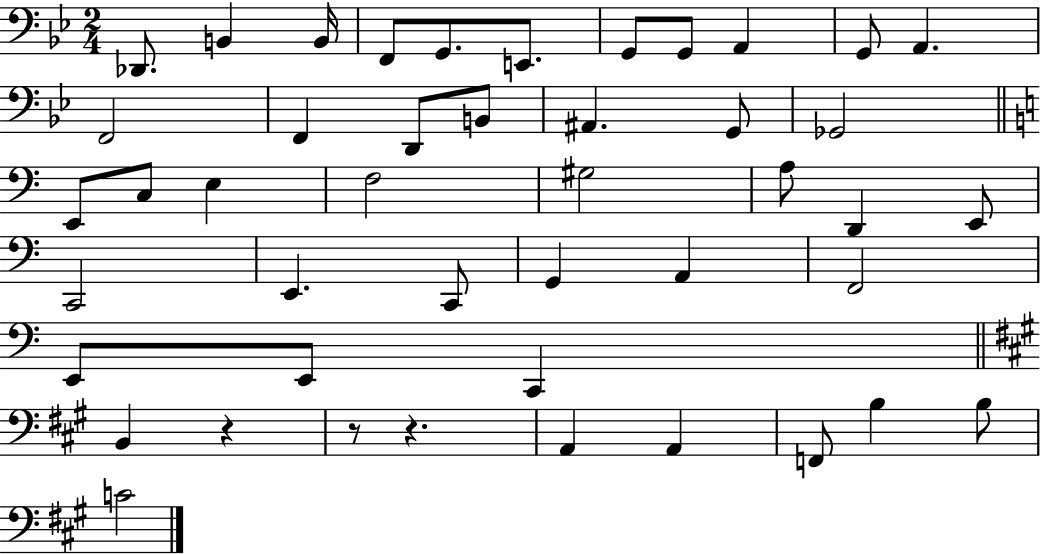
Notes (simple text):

Db2/e. B2/q B2/s F2/e G2/e. E2/e. G2/e G2/e A2/q G2/e A2/q. F2/h F2/q D2/e B2/e A#2/q. G2/e Gb2/h E2/e C3/e E3/q F3/h G#3/h A3/e D2/q E2/e C2/h E2/q. C2/e G2/q A2/q F2/h E2/e E2/e C2/q B2/q R/q R/e R/q. A2/q A2/q F2/e B3/q B3/e C4/h